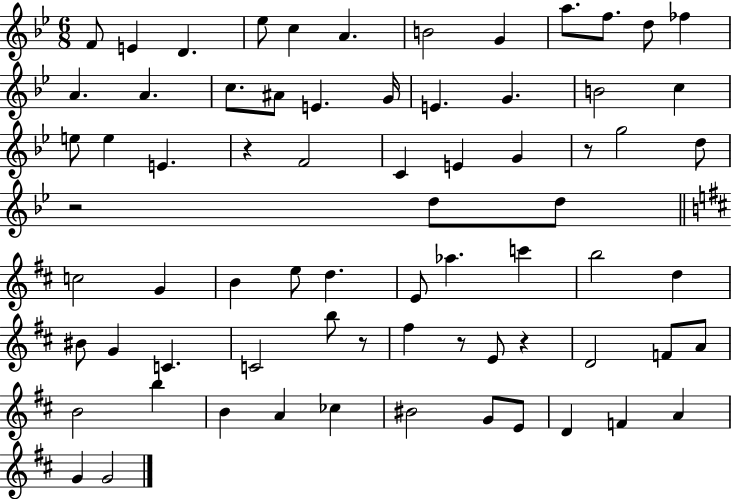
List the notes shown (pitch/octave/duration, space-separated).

F4/e E4/q D4/q. Eb5/e C5/q A4/q. B4/h G4/q A5/e. F5/e. D5/e Fb5/q A4/q. A4/q. C5/e. A#4/e E4/q. G4/s E4/q. G4/q. B4/h C5/q E5/e E5/q E4/q. R/q F4/h C4/q E4/q G4/q R/e G5/h D5/e R/h D5/e D5/e C5/h G4/q B4/q E5/e D5/q. E4/e Ab5/q. C6/q B5/h D5/q B#4/e G4/q C4/q. C4/h B5/e R/e F#5/q R/e E4/e R/q D4/h F4/e A4/e B4/h B5/q B4/q A4/q Cb5/q B#4/h G4/e E4/e D4/q F4/q A4/q G4/q G4/h